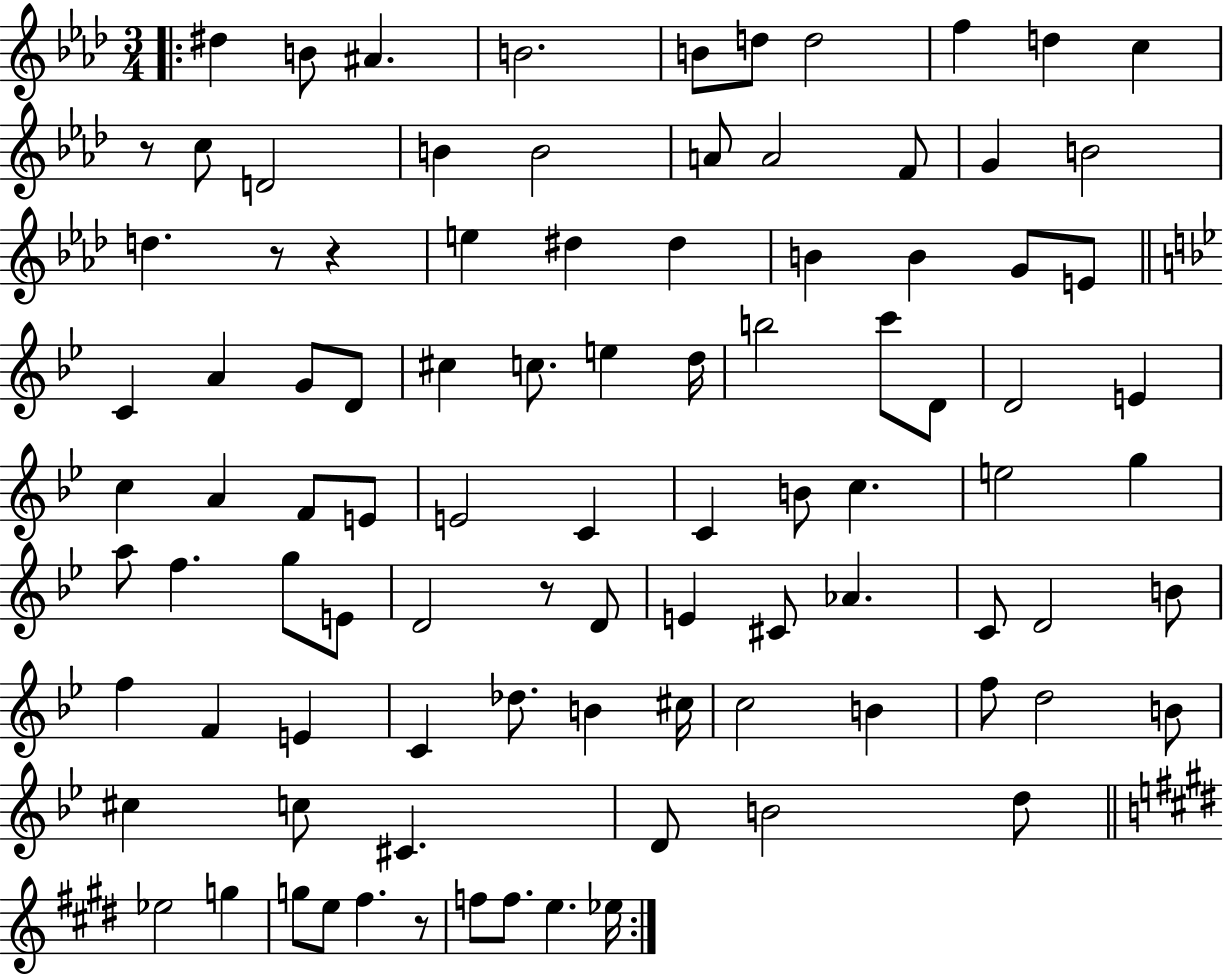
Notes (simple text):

D#5/q B4/e A#4/q. B4/h. B4/e D5/e D5/h F5/q D5/q C5/q R/e C5/e D4/h B4/q B4/h A4/e A4/h F4/e G4/q B4/h D5/q. R/e R/q E5/q D#5/q D#5/q B4/q B4/q G4/e E4/e C4/q A4/q G4/e D4/e C#5/q C5/e. E5/q D5/s B5/h C6/e D4/e D4/h E4/q C5/q A4/q F4/e E4/e E4/h C4/q C4/q B4/e C5/q. E5/h G5/q A5/e F5/q. G5/e E4/e D4/h R/e D4/e E4/q C#4/e Ab4/q. C4/e D4/h B4/e F5/q F4/q E4/q C4/q Db5/e. B4/q C#5/s C5/h B4/q F5/e D5/h B4/e C#5/q C5/e C#4/q. D4/e B4/h D5/e Eb5/h G5/q G5/e E5/e F#5/q. R/e F5/e F5/e. E5/q. Eb5/s